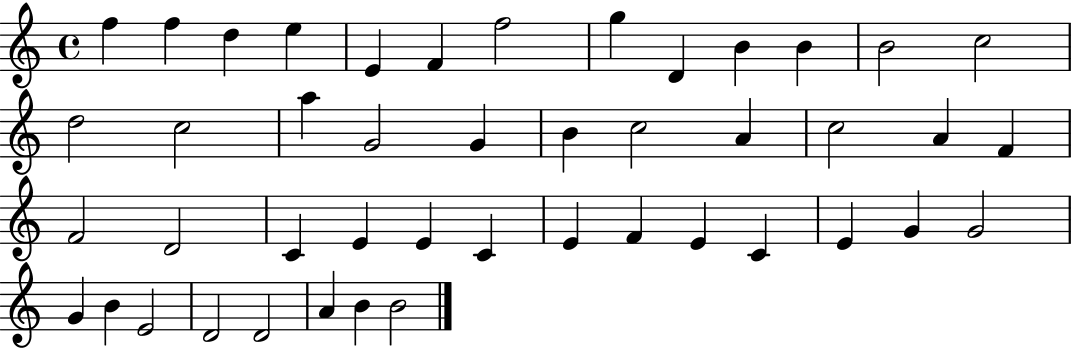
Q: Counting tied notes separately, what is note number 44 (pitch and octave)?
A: B4